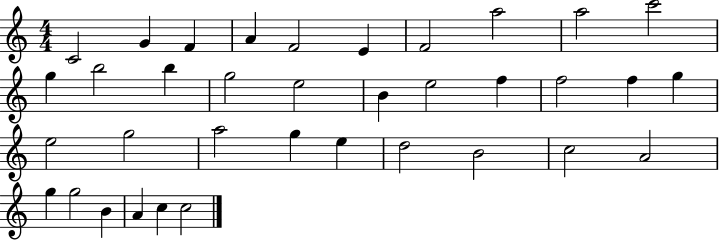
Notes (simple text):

C4/h G4/q F4/q A4/q F4/h E4/q F4/h A5/h A5/h C6/h G5/q B5/h B5/q G5/h E5/h B4/q E5/h F5/q F5/h F5/q G5/q E5/h G5/h A5/h G5/q E5/q D5/h B4/h C5/h A4/h G5/q G5/h B4/q A4/q C5/q C5/h